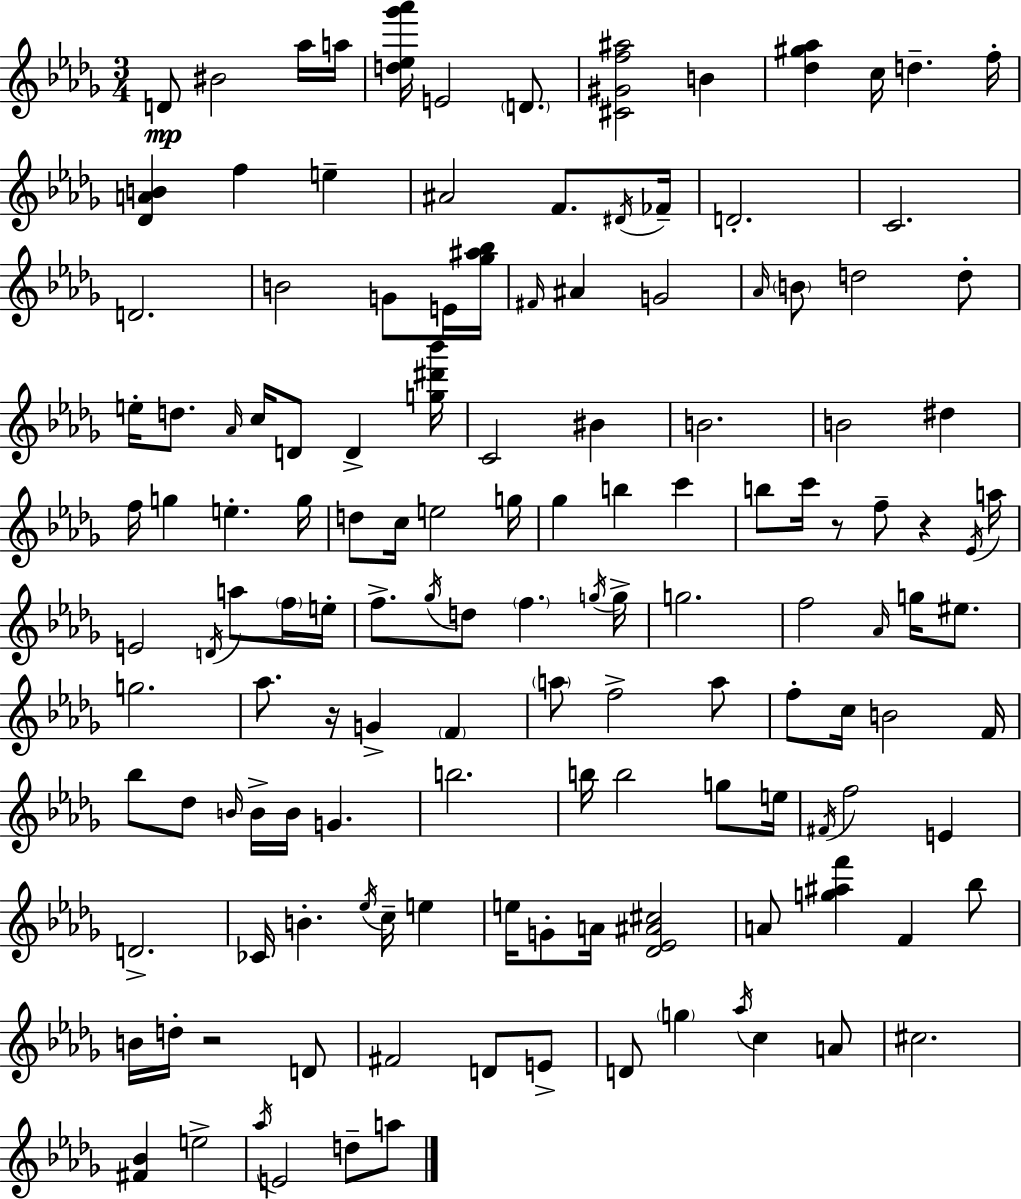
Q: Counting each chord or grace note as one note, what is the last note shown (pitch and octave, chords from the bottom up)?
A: A5